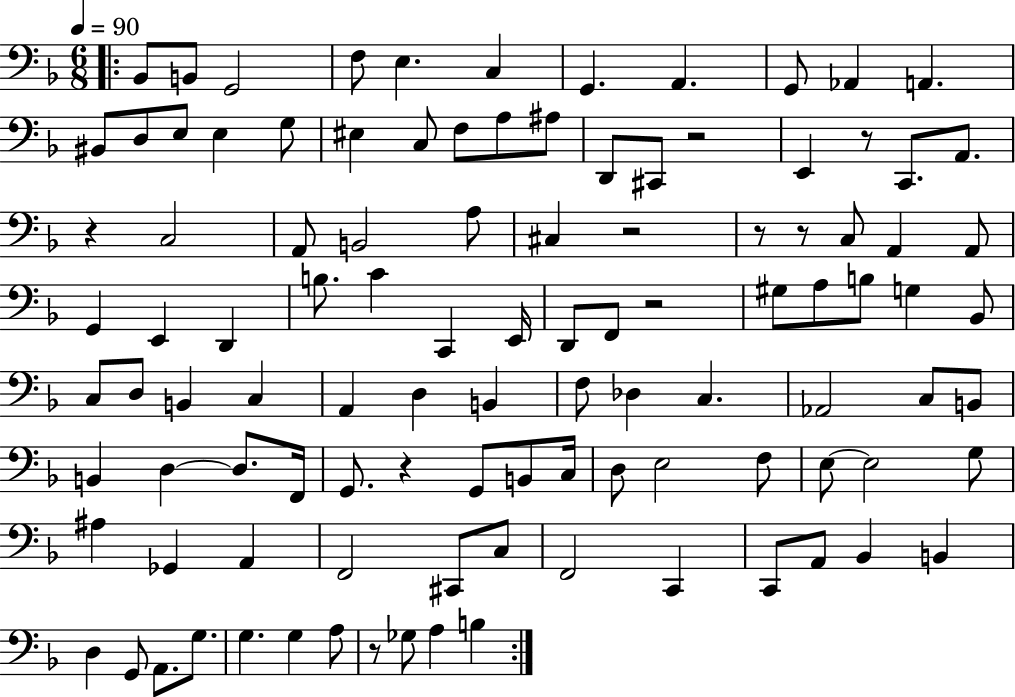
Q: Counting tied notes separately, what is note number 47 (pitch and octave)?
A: G3